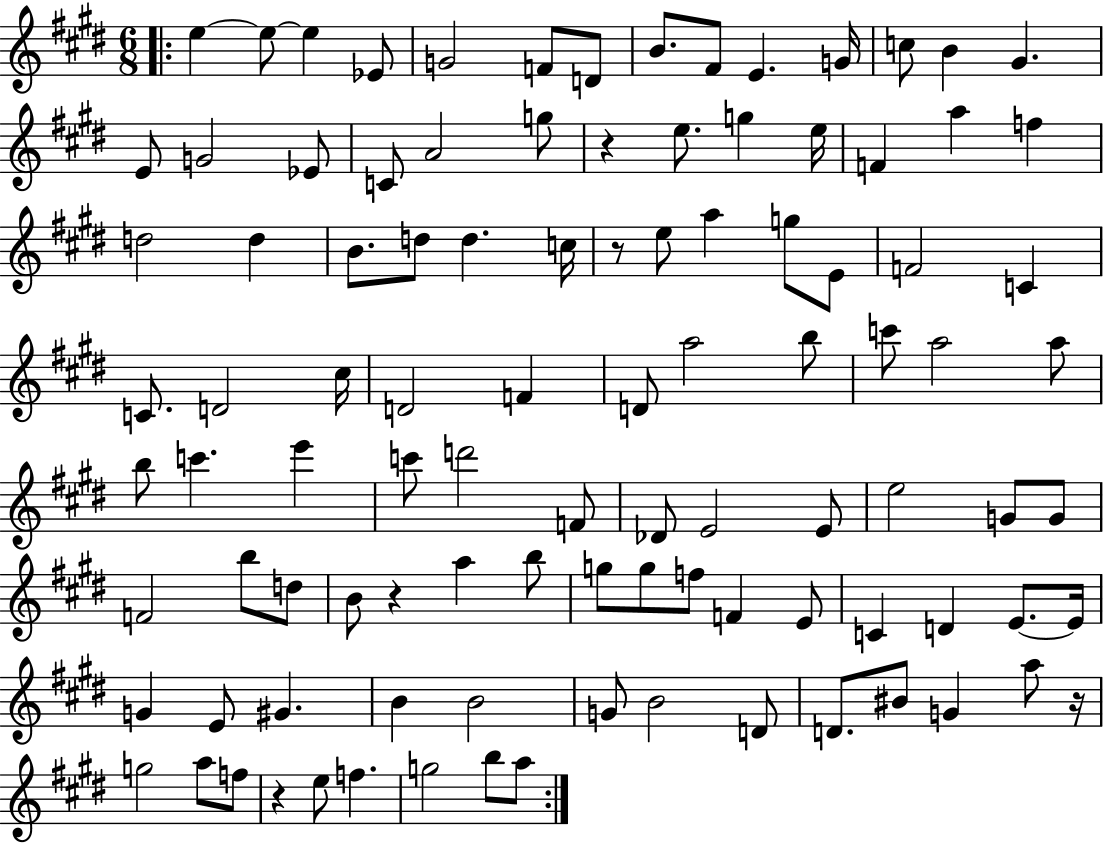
E5/q E5/e E5/q Eb4/e G4/h F4/e D4/e B4/e. F#4/e E4/q. G4/s C5/e B4/q G#4/q. E4/e G4/h Eb4/e C4/e A4/h G5/e R/q E5/e. G5/q E5/s F4/q A5/q F5/q D5/h D5/q B4/e. D5/e D5/q. C5/s R/e E5/e A5/q G5/e E4/e F4/h C4/q C4/e. D4/h C#5/s D4/h F4/q D4/e A5/h B5/e C6/e A5/h A5/e B5/e C6/q. E6/q C6/e D6/h F4/e Db4/e E4/h E4/e E5/h G4/e G4/e F4/h B5/e D5/e B4/e R/q A5/q B5/e G5/e G5/e F5/e F4/q E4/e C4/q D4/q E4/e. E4/s G4/q E4/e G#4/q. B4/q B4/h G4/e B4/h D4/e D4/e. B#4/e G4/q A5/e R/s G5/h A5/e F5/e R/q E5/e F5/q. G5/h B5/e A5/e